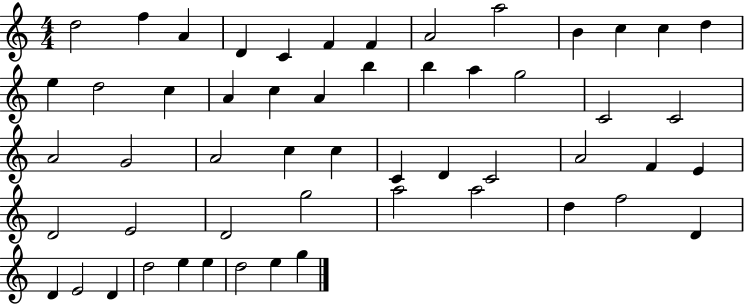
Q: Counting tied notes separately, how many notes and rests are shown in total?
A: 54